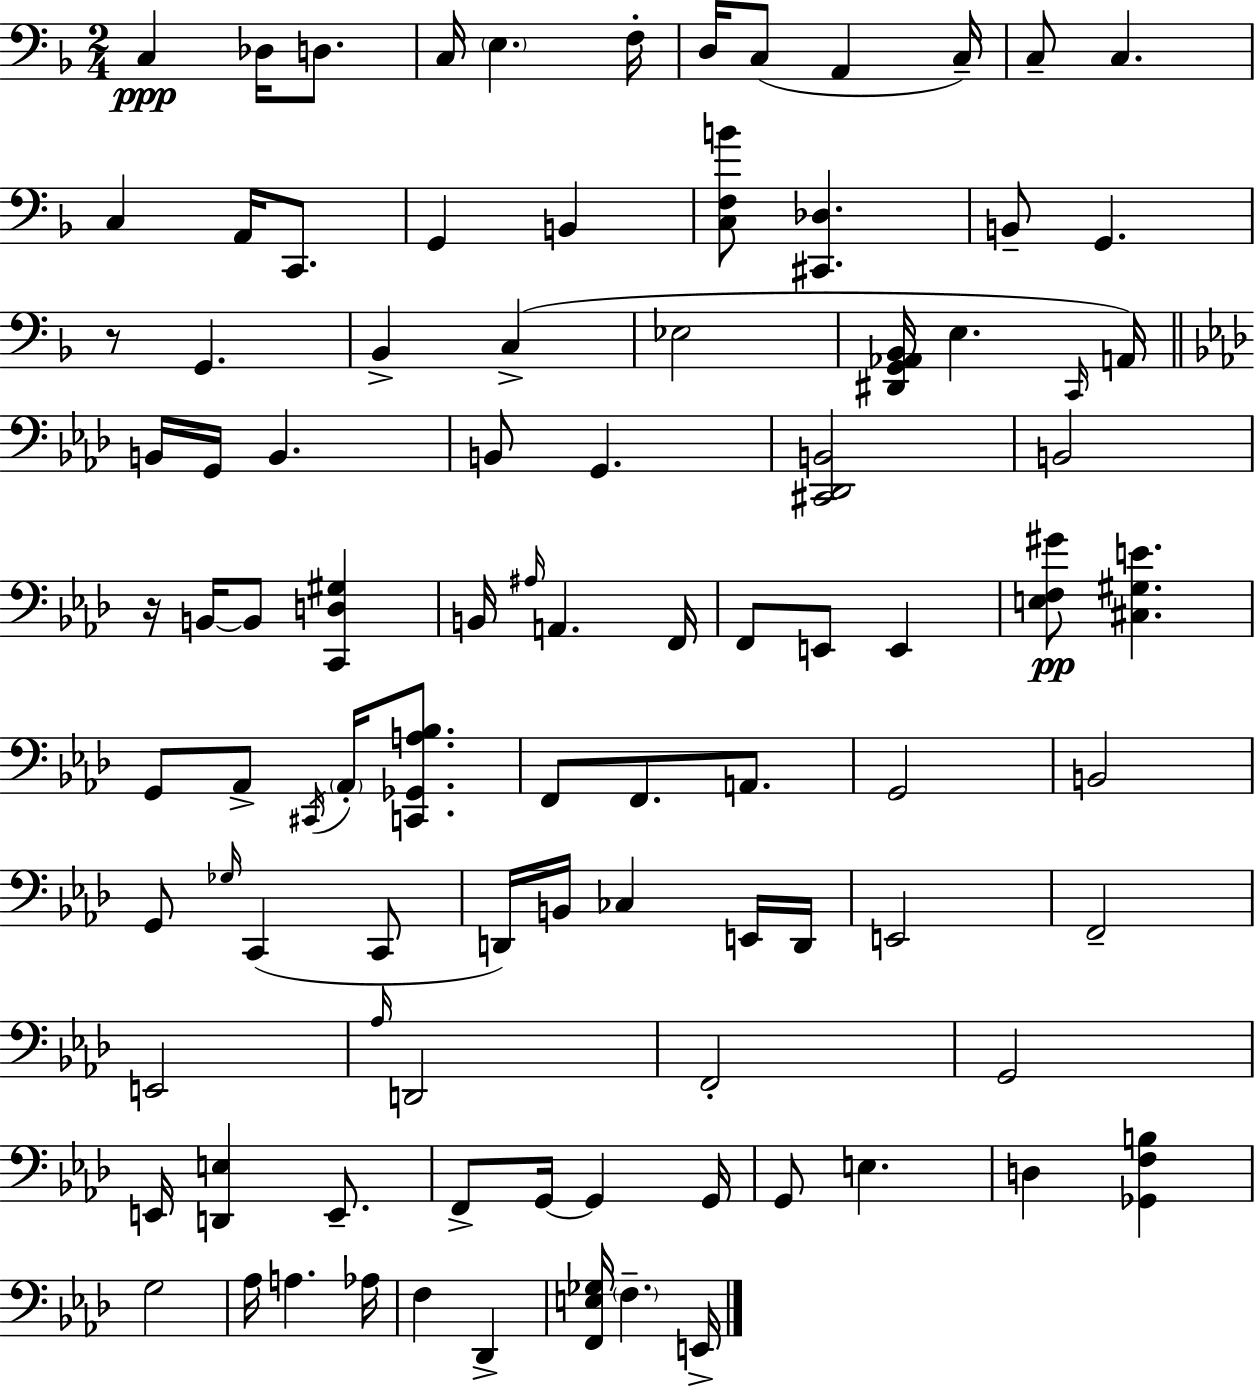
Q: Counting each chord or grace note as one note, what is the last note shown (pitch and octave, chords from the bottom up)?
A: E2